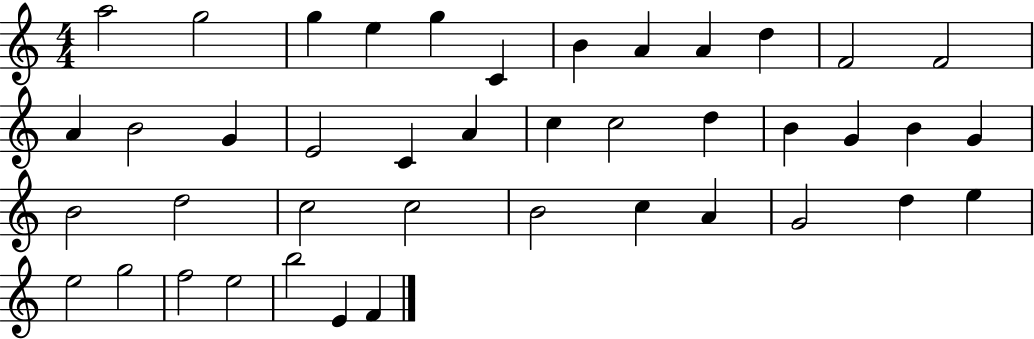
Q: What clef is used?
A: treble